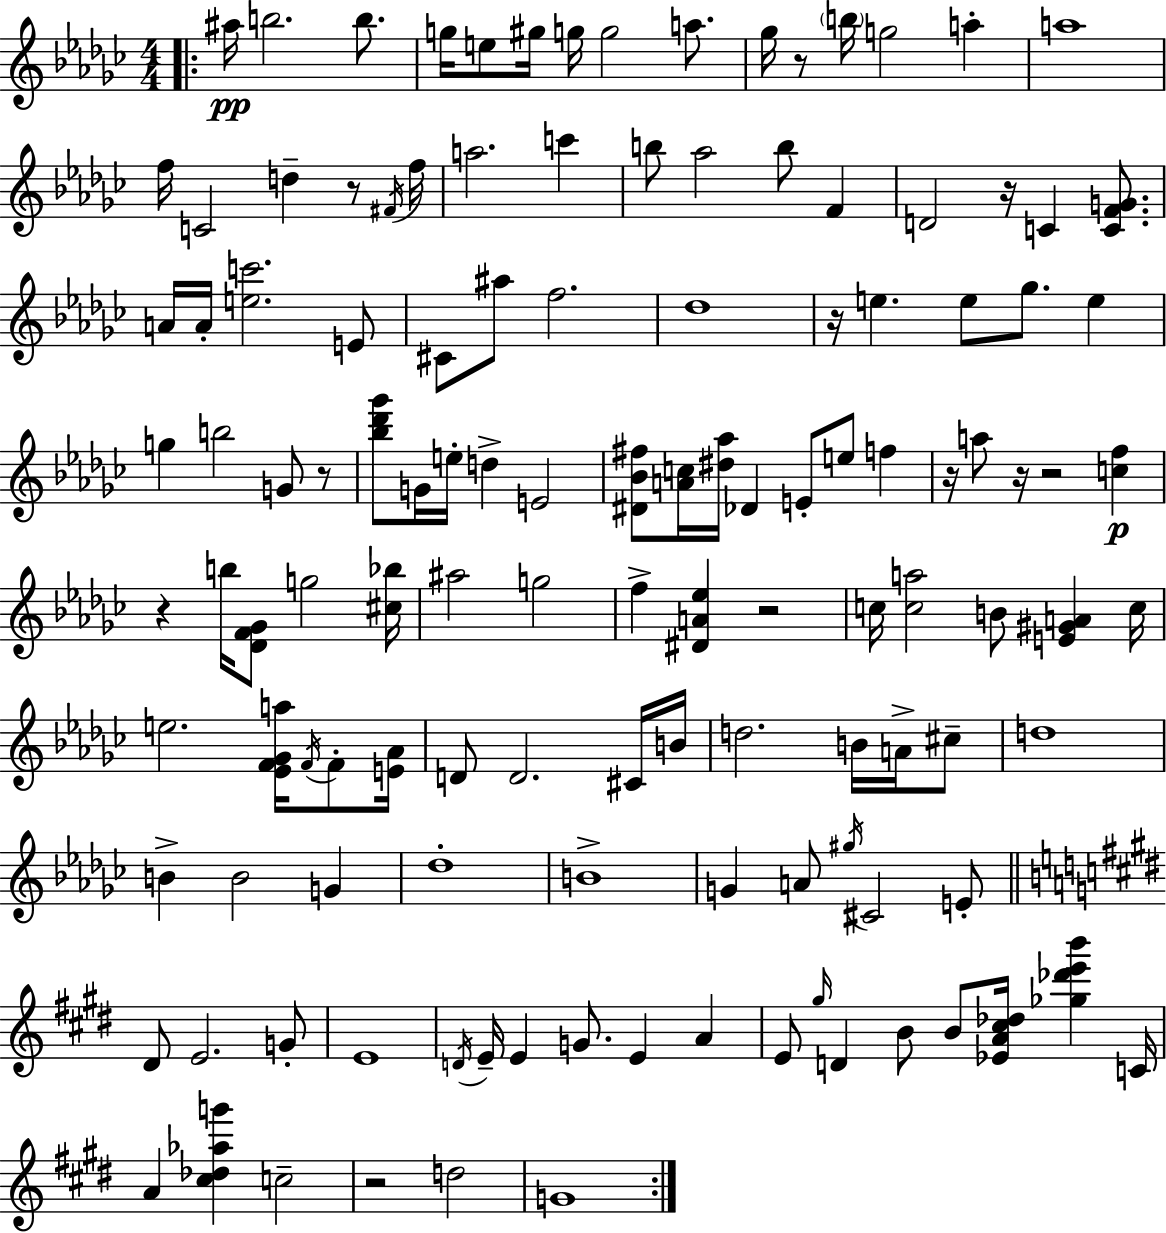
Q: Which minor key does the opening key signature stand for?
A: Eb minor